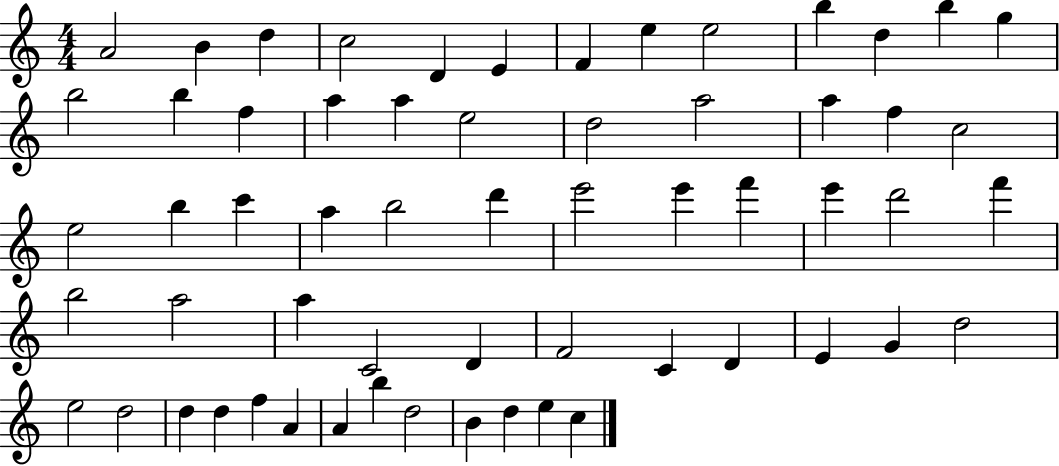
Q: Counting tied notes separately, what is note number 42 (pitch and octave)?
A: F4